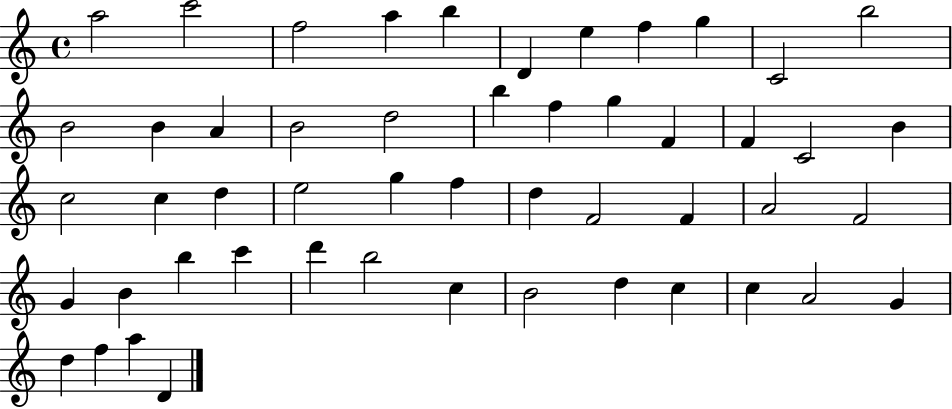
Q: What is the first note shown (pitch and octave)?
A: A5